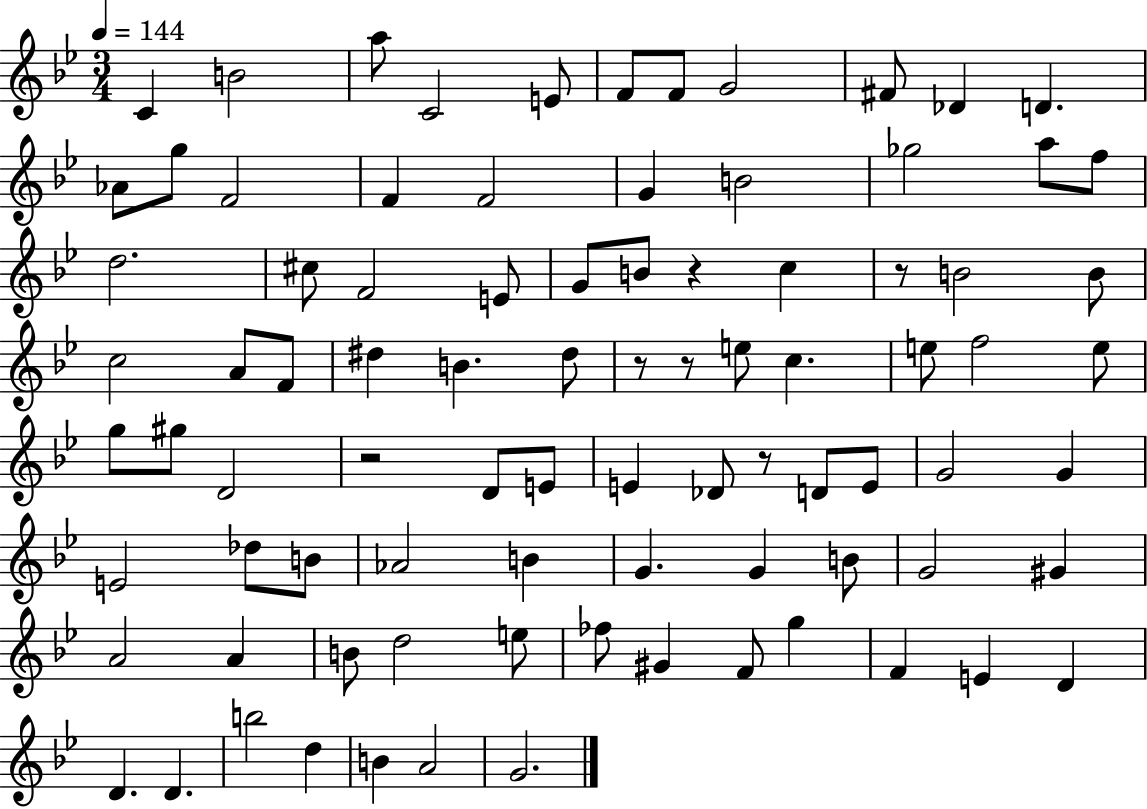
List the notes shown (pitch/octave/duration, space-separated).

C4/q B4/h A5/e C4/h E4/e F4/e F4/e G4/h F#4/e Db4/q D4/q. Ab4/e G5/e F4/h F4/q F4/h G4/q B4/h Gb5/h A5/e F5/e D5/h. C#5/e F4/h E4/e G4/e B4/e R/q C5/q R/e B4/h B4/e C5/h A4/e F4/e D#5/q B4/q. D#5/e R/e R/e E5/e C5/q. E5/e F5/h E5/e G5/e G#5/e D4/h R/h D4/e E4/e E4/q Db4/e R/e D4/e E4/e G4/h G4/q E4/h Db5/e B4/e Ab4/h B4/q G4/q. G4/q B4/e G4/h G#4/q A4/h A4/q B4/e D5/h E5/e Fb5/e G#4/q F4/e G5/q F4/q E4/q D4/q D4/q. D4/q. B5/h D5/q B4/q A4/h G4/h.